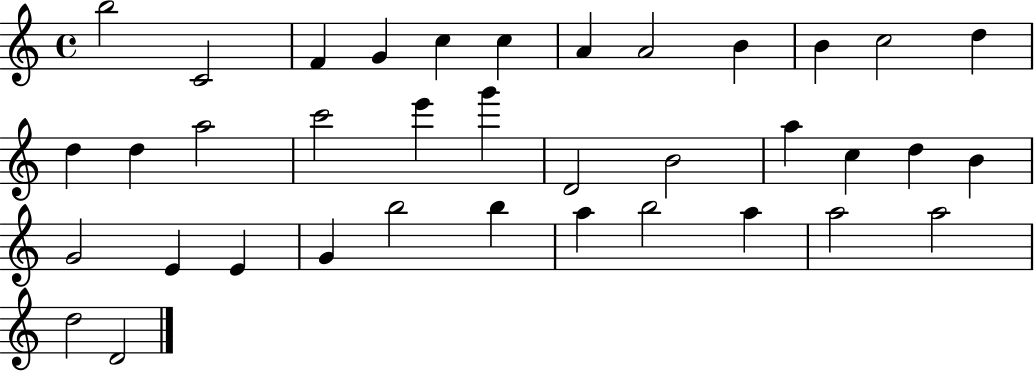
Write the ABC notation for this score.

X:1
T:
M:C
L:1/8
K:C
b4 C4 | F2 G2 c2 c2 | A2 A4 B2 | B2 c4 d2 |
d2 d2 a4 | c'4 e'2 g'2 | D4 B4 | a2 c2 d2 B2 |
G4 E2 E2 | G2 b4 b2 | a2 b4 a2 | a4 a4 |
d4 D4 |]